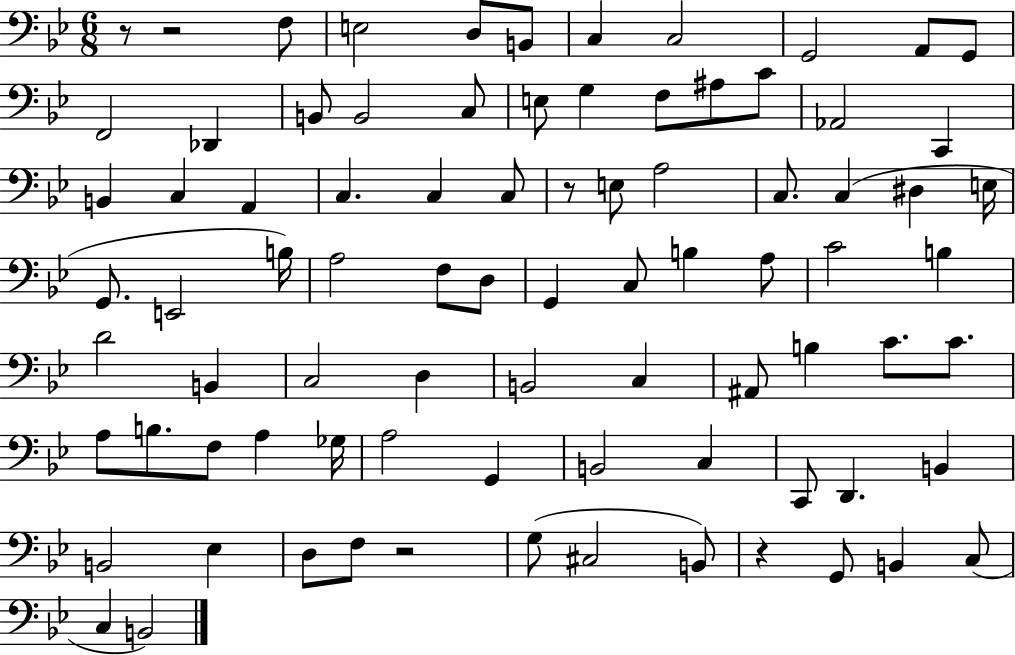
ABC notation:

X:1
T:
M:6/8
L:1/8
K:Bb clef=bass
z z4 F, | =E,4 D, =B,, | C,2 C,4 | G,,4 A,, G,, |
F,,4 _D,,2 | =B,, =B,,4 C, | =E, G,2 F, ^A, C | _A,,4 C,,2 |
=B,,2 C,2 A,,2 | C,3 C,2 C, | z =E, A,4 | C,3/2 (C,2 ^D,2 =E,/2 |
G,,3/2 =E,,4 =B,/2) | A,4 F, D, | G,,2 C, =B,2 A, | C4 =B,2 |
D4 =B,,2 | C,4 D,2 | =B,,4 C,2 | ^A,, =B,2 C3/2 C3/2 |
A, =B,3/2 F, A,2 _G,/2 | A,4 G,,2 | =B,,4 C,2 | C,, D,,3 =B,,2 |
=B,,4 E,2 | D, F, z4 | (G, ^C,4 =B,,) | z2 G,, =B,,2 (C, |
C,2 =B,,4) |]